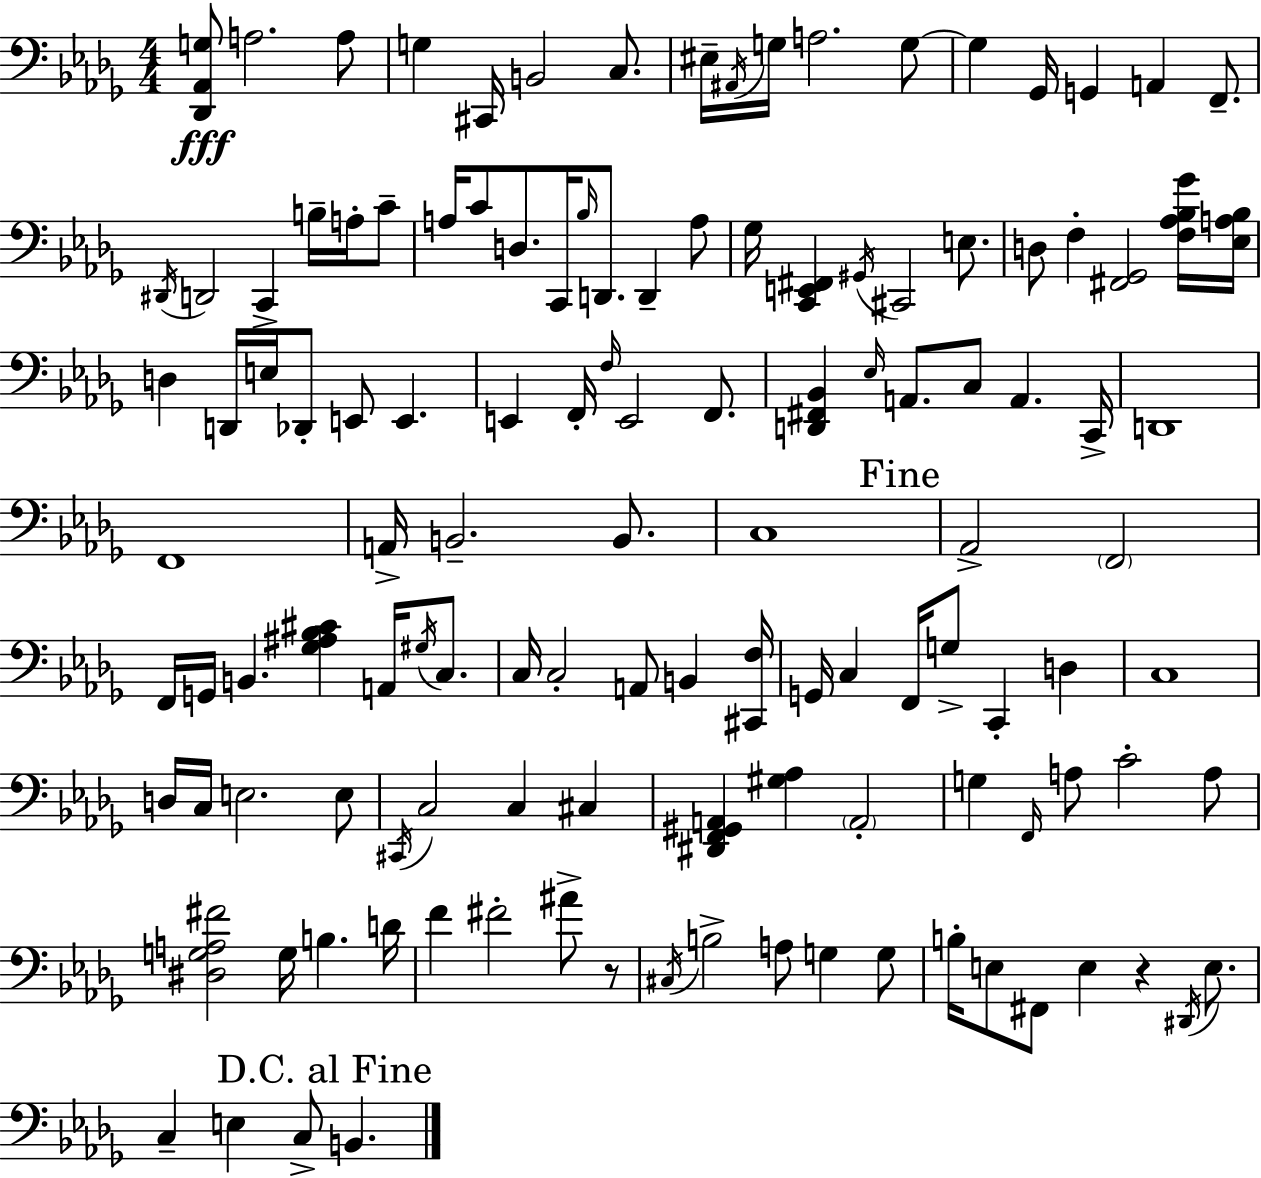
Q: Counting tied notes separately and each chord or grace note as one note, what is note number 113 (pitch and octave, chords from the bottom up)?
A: G3